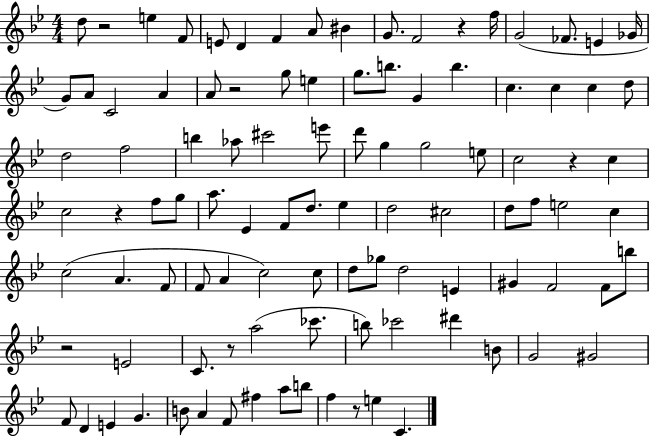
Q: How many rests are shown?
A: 8